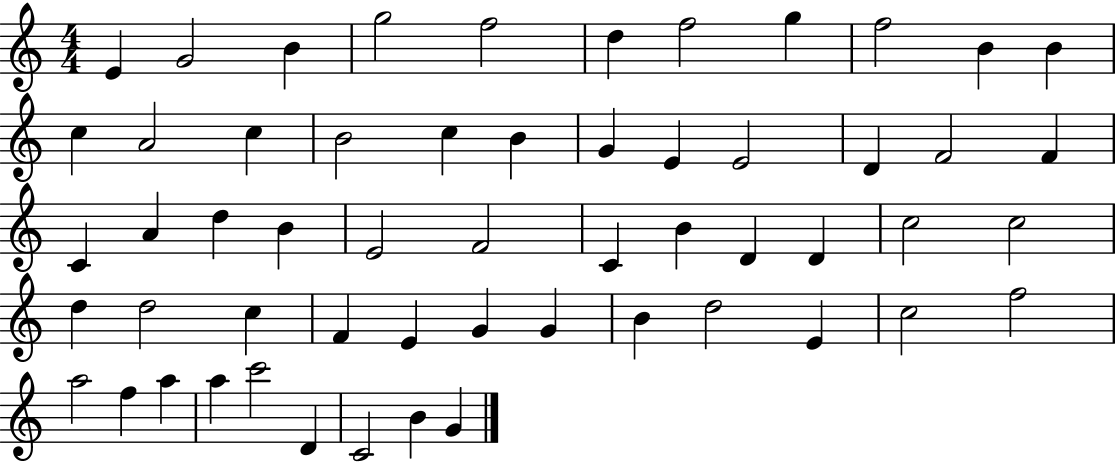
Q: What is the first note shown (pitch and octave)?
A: E4